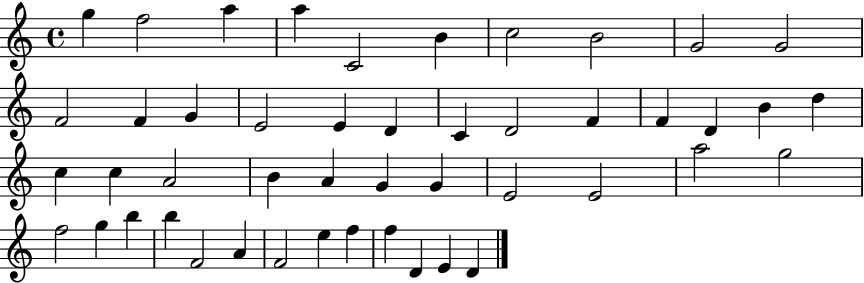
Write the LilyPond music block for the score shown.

{
  \clef treble
  \time 4/4
  \defaultTimeSignature
  \key c \major
  g''4 f''2 a''4 | a''4 c'2 b'4 | c''2 b'2 | g'2 g'2 | \break f'2 f'4 g'4 | e'2 e'4 d'4 | c'4 d'2 f'4 | f'4 d'4 b'4 d''4 | \break c''4 c''4 a'2 | b'4 a'4 g'4 g'4 | e'2 e'2 | a''2 g''2 | \break f''2 g''4 b''4 | b''4 f'2 a'4 | f'2 e''4 f''4 | f''4 d'4 e'4 d'4 | \break \bar "|."
}